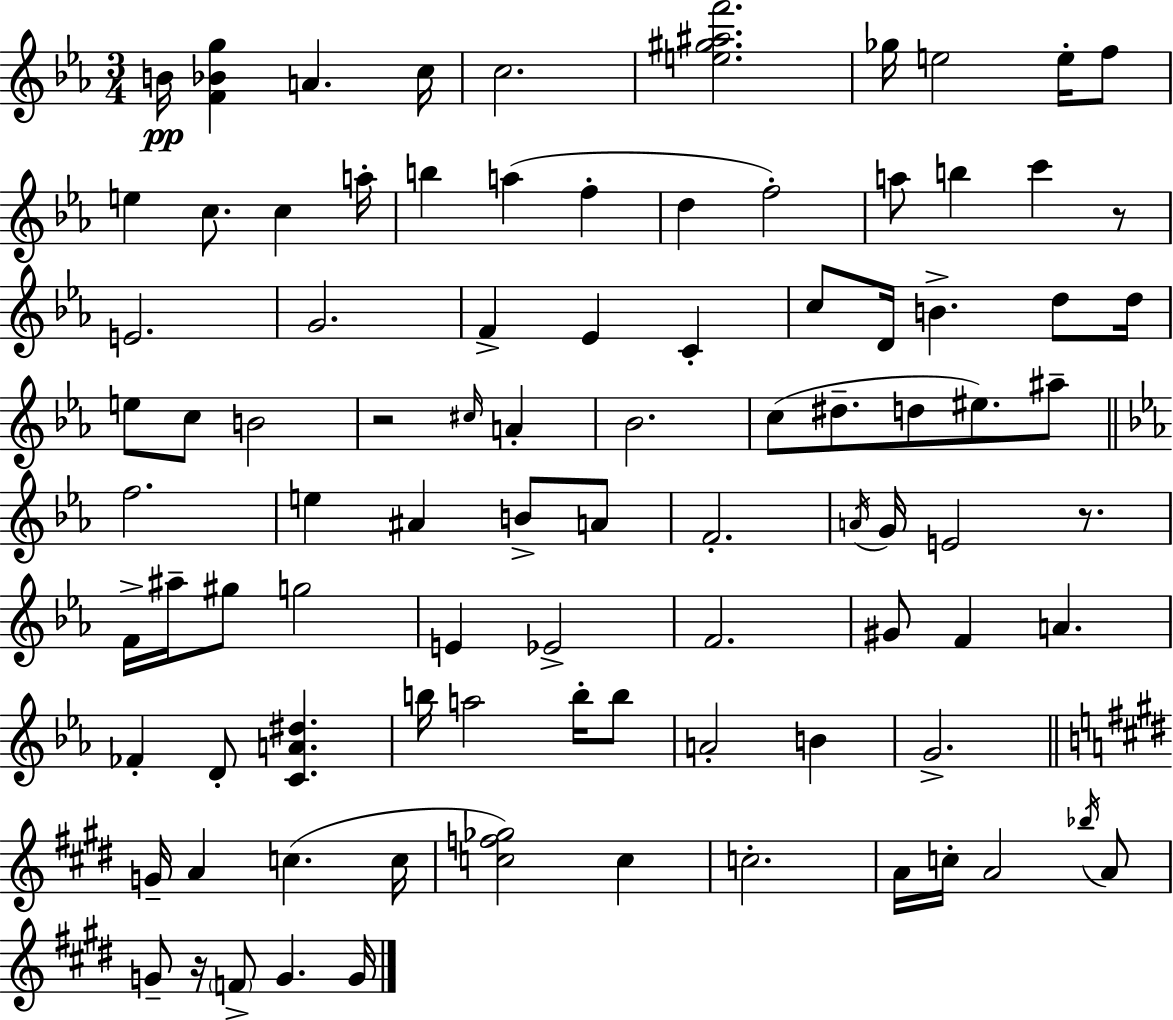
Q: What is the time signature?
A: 3/4